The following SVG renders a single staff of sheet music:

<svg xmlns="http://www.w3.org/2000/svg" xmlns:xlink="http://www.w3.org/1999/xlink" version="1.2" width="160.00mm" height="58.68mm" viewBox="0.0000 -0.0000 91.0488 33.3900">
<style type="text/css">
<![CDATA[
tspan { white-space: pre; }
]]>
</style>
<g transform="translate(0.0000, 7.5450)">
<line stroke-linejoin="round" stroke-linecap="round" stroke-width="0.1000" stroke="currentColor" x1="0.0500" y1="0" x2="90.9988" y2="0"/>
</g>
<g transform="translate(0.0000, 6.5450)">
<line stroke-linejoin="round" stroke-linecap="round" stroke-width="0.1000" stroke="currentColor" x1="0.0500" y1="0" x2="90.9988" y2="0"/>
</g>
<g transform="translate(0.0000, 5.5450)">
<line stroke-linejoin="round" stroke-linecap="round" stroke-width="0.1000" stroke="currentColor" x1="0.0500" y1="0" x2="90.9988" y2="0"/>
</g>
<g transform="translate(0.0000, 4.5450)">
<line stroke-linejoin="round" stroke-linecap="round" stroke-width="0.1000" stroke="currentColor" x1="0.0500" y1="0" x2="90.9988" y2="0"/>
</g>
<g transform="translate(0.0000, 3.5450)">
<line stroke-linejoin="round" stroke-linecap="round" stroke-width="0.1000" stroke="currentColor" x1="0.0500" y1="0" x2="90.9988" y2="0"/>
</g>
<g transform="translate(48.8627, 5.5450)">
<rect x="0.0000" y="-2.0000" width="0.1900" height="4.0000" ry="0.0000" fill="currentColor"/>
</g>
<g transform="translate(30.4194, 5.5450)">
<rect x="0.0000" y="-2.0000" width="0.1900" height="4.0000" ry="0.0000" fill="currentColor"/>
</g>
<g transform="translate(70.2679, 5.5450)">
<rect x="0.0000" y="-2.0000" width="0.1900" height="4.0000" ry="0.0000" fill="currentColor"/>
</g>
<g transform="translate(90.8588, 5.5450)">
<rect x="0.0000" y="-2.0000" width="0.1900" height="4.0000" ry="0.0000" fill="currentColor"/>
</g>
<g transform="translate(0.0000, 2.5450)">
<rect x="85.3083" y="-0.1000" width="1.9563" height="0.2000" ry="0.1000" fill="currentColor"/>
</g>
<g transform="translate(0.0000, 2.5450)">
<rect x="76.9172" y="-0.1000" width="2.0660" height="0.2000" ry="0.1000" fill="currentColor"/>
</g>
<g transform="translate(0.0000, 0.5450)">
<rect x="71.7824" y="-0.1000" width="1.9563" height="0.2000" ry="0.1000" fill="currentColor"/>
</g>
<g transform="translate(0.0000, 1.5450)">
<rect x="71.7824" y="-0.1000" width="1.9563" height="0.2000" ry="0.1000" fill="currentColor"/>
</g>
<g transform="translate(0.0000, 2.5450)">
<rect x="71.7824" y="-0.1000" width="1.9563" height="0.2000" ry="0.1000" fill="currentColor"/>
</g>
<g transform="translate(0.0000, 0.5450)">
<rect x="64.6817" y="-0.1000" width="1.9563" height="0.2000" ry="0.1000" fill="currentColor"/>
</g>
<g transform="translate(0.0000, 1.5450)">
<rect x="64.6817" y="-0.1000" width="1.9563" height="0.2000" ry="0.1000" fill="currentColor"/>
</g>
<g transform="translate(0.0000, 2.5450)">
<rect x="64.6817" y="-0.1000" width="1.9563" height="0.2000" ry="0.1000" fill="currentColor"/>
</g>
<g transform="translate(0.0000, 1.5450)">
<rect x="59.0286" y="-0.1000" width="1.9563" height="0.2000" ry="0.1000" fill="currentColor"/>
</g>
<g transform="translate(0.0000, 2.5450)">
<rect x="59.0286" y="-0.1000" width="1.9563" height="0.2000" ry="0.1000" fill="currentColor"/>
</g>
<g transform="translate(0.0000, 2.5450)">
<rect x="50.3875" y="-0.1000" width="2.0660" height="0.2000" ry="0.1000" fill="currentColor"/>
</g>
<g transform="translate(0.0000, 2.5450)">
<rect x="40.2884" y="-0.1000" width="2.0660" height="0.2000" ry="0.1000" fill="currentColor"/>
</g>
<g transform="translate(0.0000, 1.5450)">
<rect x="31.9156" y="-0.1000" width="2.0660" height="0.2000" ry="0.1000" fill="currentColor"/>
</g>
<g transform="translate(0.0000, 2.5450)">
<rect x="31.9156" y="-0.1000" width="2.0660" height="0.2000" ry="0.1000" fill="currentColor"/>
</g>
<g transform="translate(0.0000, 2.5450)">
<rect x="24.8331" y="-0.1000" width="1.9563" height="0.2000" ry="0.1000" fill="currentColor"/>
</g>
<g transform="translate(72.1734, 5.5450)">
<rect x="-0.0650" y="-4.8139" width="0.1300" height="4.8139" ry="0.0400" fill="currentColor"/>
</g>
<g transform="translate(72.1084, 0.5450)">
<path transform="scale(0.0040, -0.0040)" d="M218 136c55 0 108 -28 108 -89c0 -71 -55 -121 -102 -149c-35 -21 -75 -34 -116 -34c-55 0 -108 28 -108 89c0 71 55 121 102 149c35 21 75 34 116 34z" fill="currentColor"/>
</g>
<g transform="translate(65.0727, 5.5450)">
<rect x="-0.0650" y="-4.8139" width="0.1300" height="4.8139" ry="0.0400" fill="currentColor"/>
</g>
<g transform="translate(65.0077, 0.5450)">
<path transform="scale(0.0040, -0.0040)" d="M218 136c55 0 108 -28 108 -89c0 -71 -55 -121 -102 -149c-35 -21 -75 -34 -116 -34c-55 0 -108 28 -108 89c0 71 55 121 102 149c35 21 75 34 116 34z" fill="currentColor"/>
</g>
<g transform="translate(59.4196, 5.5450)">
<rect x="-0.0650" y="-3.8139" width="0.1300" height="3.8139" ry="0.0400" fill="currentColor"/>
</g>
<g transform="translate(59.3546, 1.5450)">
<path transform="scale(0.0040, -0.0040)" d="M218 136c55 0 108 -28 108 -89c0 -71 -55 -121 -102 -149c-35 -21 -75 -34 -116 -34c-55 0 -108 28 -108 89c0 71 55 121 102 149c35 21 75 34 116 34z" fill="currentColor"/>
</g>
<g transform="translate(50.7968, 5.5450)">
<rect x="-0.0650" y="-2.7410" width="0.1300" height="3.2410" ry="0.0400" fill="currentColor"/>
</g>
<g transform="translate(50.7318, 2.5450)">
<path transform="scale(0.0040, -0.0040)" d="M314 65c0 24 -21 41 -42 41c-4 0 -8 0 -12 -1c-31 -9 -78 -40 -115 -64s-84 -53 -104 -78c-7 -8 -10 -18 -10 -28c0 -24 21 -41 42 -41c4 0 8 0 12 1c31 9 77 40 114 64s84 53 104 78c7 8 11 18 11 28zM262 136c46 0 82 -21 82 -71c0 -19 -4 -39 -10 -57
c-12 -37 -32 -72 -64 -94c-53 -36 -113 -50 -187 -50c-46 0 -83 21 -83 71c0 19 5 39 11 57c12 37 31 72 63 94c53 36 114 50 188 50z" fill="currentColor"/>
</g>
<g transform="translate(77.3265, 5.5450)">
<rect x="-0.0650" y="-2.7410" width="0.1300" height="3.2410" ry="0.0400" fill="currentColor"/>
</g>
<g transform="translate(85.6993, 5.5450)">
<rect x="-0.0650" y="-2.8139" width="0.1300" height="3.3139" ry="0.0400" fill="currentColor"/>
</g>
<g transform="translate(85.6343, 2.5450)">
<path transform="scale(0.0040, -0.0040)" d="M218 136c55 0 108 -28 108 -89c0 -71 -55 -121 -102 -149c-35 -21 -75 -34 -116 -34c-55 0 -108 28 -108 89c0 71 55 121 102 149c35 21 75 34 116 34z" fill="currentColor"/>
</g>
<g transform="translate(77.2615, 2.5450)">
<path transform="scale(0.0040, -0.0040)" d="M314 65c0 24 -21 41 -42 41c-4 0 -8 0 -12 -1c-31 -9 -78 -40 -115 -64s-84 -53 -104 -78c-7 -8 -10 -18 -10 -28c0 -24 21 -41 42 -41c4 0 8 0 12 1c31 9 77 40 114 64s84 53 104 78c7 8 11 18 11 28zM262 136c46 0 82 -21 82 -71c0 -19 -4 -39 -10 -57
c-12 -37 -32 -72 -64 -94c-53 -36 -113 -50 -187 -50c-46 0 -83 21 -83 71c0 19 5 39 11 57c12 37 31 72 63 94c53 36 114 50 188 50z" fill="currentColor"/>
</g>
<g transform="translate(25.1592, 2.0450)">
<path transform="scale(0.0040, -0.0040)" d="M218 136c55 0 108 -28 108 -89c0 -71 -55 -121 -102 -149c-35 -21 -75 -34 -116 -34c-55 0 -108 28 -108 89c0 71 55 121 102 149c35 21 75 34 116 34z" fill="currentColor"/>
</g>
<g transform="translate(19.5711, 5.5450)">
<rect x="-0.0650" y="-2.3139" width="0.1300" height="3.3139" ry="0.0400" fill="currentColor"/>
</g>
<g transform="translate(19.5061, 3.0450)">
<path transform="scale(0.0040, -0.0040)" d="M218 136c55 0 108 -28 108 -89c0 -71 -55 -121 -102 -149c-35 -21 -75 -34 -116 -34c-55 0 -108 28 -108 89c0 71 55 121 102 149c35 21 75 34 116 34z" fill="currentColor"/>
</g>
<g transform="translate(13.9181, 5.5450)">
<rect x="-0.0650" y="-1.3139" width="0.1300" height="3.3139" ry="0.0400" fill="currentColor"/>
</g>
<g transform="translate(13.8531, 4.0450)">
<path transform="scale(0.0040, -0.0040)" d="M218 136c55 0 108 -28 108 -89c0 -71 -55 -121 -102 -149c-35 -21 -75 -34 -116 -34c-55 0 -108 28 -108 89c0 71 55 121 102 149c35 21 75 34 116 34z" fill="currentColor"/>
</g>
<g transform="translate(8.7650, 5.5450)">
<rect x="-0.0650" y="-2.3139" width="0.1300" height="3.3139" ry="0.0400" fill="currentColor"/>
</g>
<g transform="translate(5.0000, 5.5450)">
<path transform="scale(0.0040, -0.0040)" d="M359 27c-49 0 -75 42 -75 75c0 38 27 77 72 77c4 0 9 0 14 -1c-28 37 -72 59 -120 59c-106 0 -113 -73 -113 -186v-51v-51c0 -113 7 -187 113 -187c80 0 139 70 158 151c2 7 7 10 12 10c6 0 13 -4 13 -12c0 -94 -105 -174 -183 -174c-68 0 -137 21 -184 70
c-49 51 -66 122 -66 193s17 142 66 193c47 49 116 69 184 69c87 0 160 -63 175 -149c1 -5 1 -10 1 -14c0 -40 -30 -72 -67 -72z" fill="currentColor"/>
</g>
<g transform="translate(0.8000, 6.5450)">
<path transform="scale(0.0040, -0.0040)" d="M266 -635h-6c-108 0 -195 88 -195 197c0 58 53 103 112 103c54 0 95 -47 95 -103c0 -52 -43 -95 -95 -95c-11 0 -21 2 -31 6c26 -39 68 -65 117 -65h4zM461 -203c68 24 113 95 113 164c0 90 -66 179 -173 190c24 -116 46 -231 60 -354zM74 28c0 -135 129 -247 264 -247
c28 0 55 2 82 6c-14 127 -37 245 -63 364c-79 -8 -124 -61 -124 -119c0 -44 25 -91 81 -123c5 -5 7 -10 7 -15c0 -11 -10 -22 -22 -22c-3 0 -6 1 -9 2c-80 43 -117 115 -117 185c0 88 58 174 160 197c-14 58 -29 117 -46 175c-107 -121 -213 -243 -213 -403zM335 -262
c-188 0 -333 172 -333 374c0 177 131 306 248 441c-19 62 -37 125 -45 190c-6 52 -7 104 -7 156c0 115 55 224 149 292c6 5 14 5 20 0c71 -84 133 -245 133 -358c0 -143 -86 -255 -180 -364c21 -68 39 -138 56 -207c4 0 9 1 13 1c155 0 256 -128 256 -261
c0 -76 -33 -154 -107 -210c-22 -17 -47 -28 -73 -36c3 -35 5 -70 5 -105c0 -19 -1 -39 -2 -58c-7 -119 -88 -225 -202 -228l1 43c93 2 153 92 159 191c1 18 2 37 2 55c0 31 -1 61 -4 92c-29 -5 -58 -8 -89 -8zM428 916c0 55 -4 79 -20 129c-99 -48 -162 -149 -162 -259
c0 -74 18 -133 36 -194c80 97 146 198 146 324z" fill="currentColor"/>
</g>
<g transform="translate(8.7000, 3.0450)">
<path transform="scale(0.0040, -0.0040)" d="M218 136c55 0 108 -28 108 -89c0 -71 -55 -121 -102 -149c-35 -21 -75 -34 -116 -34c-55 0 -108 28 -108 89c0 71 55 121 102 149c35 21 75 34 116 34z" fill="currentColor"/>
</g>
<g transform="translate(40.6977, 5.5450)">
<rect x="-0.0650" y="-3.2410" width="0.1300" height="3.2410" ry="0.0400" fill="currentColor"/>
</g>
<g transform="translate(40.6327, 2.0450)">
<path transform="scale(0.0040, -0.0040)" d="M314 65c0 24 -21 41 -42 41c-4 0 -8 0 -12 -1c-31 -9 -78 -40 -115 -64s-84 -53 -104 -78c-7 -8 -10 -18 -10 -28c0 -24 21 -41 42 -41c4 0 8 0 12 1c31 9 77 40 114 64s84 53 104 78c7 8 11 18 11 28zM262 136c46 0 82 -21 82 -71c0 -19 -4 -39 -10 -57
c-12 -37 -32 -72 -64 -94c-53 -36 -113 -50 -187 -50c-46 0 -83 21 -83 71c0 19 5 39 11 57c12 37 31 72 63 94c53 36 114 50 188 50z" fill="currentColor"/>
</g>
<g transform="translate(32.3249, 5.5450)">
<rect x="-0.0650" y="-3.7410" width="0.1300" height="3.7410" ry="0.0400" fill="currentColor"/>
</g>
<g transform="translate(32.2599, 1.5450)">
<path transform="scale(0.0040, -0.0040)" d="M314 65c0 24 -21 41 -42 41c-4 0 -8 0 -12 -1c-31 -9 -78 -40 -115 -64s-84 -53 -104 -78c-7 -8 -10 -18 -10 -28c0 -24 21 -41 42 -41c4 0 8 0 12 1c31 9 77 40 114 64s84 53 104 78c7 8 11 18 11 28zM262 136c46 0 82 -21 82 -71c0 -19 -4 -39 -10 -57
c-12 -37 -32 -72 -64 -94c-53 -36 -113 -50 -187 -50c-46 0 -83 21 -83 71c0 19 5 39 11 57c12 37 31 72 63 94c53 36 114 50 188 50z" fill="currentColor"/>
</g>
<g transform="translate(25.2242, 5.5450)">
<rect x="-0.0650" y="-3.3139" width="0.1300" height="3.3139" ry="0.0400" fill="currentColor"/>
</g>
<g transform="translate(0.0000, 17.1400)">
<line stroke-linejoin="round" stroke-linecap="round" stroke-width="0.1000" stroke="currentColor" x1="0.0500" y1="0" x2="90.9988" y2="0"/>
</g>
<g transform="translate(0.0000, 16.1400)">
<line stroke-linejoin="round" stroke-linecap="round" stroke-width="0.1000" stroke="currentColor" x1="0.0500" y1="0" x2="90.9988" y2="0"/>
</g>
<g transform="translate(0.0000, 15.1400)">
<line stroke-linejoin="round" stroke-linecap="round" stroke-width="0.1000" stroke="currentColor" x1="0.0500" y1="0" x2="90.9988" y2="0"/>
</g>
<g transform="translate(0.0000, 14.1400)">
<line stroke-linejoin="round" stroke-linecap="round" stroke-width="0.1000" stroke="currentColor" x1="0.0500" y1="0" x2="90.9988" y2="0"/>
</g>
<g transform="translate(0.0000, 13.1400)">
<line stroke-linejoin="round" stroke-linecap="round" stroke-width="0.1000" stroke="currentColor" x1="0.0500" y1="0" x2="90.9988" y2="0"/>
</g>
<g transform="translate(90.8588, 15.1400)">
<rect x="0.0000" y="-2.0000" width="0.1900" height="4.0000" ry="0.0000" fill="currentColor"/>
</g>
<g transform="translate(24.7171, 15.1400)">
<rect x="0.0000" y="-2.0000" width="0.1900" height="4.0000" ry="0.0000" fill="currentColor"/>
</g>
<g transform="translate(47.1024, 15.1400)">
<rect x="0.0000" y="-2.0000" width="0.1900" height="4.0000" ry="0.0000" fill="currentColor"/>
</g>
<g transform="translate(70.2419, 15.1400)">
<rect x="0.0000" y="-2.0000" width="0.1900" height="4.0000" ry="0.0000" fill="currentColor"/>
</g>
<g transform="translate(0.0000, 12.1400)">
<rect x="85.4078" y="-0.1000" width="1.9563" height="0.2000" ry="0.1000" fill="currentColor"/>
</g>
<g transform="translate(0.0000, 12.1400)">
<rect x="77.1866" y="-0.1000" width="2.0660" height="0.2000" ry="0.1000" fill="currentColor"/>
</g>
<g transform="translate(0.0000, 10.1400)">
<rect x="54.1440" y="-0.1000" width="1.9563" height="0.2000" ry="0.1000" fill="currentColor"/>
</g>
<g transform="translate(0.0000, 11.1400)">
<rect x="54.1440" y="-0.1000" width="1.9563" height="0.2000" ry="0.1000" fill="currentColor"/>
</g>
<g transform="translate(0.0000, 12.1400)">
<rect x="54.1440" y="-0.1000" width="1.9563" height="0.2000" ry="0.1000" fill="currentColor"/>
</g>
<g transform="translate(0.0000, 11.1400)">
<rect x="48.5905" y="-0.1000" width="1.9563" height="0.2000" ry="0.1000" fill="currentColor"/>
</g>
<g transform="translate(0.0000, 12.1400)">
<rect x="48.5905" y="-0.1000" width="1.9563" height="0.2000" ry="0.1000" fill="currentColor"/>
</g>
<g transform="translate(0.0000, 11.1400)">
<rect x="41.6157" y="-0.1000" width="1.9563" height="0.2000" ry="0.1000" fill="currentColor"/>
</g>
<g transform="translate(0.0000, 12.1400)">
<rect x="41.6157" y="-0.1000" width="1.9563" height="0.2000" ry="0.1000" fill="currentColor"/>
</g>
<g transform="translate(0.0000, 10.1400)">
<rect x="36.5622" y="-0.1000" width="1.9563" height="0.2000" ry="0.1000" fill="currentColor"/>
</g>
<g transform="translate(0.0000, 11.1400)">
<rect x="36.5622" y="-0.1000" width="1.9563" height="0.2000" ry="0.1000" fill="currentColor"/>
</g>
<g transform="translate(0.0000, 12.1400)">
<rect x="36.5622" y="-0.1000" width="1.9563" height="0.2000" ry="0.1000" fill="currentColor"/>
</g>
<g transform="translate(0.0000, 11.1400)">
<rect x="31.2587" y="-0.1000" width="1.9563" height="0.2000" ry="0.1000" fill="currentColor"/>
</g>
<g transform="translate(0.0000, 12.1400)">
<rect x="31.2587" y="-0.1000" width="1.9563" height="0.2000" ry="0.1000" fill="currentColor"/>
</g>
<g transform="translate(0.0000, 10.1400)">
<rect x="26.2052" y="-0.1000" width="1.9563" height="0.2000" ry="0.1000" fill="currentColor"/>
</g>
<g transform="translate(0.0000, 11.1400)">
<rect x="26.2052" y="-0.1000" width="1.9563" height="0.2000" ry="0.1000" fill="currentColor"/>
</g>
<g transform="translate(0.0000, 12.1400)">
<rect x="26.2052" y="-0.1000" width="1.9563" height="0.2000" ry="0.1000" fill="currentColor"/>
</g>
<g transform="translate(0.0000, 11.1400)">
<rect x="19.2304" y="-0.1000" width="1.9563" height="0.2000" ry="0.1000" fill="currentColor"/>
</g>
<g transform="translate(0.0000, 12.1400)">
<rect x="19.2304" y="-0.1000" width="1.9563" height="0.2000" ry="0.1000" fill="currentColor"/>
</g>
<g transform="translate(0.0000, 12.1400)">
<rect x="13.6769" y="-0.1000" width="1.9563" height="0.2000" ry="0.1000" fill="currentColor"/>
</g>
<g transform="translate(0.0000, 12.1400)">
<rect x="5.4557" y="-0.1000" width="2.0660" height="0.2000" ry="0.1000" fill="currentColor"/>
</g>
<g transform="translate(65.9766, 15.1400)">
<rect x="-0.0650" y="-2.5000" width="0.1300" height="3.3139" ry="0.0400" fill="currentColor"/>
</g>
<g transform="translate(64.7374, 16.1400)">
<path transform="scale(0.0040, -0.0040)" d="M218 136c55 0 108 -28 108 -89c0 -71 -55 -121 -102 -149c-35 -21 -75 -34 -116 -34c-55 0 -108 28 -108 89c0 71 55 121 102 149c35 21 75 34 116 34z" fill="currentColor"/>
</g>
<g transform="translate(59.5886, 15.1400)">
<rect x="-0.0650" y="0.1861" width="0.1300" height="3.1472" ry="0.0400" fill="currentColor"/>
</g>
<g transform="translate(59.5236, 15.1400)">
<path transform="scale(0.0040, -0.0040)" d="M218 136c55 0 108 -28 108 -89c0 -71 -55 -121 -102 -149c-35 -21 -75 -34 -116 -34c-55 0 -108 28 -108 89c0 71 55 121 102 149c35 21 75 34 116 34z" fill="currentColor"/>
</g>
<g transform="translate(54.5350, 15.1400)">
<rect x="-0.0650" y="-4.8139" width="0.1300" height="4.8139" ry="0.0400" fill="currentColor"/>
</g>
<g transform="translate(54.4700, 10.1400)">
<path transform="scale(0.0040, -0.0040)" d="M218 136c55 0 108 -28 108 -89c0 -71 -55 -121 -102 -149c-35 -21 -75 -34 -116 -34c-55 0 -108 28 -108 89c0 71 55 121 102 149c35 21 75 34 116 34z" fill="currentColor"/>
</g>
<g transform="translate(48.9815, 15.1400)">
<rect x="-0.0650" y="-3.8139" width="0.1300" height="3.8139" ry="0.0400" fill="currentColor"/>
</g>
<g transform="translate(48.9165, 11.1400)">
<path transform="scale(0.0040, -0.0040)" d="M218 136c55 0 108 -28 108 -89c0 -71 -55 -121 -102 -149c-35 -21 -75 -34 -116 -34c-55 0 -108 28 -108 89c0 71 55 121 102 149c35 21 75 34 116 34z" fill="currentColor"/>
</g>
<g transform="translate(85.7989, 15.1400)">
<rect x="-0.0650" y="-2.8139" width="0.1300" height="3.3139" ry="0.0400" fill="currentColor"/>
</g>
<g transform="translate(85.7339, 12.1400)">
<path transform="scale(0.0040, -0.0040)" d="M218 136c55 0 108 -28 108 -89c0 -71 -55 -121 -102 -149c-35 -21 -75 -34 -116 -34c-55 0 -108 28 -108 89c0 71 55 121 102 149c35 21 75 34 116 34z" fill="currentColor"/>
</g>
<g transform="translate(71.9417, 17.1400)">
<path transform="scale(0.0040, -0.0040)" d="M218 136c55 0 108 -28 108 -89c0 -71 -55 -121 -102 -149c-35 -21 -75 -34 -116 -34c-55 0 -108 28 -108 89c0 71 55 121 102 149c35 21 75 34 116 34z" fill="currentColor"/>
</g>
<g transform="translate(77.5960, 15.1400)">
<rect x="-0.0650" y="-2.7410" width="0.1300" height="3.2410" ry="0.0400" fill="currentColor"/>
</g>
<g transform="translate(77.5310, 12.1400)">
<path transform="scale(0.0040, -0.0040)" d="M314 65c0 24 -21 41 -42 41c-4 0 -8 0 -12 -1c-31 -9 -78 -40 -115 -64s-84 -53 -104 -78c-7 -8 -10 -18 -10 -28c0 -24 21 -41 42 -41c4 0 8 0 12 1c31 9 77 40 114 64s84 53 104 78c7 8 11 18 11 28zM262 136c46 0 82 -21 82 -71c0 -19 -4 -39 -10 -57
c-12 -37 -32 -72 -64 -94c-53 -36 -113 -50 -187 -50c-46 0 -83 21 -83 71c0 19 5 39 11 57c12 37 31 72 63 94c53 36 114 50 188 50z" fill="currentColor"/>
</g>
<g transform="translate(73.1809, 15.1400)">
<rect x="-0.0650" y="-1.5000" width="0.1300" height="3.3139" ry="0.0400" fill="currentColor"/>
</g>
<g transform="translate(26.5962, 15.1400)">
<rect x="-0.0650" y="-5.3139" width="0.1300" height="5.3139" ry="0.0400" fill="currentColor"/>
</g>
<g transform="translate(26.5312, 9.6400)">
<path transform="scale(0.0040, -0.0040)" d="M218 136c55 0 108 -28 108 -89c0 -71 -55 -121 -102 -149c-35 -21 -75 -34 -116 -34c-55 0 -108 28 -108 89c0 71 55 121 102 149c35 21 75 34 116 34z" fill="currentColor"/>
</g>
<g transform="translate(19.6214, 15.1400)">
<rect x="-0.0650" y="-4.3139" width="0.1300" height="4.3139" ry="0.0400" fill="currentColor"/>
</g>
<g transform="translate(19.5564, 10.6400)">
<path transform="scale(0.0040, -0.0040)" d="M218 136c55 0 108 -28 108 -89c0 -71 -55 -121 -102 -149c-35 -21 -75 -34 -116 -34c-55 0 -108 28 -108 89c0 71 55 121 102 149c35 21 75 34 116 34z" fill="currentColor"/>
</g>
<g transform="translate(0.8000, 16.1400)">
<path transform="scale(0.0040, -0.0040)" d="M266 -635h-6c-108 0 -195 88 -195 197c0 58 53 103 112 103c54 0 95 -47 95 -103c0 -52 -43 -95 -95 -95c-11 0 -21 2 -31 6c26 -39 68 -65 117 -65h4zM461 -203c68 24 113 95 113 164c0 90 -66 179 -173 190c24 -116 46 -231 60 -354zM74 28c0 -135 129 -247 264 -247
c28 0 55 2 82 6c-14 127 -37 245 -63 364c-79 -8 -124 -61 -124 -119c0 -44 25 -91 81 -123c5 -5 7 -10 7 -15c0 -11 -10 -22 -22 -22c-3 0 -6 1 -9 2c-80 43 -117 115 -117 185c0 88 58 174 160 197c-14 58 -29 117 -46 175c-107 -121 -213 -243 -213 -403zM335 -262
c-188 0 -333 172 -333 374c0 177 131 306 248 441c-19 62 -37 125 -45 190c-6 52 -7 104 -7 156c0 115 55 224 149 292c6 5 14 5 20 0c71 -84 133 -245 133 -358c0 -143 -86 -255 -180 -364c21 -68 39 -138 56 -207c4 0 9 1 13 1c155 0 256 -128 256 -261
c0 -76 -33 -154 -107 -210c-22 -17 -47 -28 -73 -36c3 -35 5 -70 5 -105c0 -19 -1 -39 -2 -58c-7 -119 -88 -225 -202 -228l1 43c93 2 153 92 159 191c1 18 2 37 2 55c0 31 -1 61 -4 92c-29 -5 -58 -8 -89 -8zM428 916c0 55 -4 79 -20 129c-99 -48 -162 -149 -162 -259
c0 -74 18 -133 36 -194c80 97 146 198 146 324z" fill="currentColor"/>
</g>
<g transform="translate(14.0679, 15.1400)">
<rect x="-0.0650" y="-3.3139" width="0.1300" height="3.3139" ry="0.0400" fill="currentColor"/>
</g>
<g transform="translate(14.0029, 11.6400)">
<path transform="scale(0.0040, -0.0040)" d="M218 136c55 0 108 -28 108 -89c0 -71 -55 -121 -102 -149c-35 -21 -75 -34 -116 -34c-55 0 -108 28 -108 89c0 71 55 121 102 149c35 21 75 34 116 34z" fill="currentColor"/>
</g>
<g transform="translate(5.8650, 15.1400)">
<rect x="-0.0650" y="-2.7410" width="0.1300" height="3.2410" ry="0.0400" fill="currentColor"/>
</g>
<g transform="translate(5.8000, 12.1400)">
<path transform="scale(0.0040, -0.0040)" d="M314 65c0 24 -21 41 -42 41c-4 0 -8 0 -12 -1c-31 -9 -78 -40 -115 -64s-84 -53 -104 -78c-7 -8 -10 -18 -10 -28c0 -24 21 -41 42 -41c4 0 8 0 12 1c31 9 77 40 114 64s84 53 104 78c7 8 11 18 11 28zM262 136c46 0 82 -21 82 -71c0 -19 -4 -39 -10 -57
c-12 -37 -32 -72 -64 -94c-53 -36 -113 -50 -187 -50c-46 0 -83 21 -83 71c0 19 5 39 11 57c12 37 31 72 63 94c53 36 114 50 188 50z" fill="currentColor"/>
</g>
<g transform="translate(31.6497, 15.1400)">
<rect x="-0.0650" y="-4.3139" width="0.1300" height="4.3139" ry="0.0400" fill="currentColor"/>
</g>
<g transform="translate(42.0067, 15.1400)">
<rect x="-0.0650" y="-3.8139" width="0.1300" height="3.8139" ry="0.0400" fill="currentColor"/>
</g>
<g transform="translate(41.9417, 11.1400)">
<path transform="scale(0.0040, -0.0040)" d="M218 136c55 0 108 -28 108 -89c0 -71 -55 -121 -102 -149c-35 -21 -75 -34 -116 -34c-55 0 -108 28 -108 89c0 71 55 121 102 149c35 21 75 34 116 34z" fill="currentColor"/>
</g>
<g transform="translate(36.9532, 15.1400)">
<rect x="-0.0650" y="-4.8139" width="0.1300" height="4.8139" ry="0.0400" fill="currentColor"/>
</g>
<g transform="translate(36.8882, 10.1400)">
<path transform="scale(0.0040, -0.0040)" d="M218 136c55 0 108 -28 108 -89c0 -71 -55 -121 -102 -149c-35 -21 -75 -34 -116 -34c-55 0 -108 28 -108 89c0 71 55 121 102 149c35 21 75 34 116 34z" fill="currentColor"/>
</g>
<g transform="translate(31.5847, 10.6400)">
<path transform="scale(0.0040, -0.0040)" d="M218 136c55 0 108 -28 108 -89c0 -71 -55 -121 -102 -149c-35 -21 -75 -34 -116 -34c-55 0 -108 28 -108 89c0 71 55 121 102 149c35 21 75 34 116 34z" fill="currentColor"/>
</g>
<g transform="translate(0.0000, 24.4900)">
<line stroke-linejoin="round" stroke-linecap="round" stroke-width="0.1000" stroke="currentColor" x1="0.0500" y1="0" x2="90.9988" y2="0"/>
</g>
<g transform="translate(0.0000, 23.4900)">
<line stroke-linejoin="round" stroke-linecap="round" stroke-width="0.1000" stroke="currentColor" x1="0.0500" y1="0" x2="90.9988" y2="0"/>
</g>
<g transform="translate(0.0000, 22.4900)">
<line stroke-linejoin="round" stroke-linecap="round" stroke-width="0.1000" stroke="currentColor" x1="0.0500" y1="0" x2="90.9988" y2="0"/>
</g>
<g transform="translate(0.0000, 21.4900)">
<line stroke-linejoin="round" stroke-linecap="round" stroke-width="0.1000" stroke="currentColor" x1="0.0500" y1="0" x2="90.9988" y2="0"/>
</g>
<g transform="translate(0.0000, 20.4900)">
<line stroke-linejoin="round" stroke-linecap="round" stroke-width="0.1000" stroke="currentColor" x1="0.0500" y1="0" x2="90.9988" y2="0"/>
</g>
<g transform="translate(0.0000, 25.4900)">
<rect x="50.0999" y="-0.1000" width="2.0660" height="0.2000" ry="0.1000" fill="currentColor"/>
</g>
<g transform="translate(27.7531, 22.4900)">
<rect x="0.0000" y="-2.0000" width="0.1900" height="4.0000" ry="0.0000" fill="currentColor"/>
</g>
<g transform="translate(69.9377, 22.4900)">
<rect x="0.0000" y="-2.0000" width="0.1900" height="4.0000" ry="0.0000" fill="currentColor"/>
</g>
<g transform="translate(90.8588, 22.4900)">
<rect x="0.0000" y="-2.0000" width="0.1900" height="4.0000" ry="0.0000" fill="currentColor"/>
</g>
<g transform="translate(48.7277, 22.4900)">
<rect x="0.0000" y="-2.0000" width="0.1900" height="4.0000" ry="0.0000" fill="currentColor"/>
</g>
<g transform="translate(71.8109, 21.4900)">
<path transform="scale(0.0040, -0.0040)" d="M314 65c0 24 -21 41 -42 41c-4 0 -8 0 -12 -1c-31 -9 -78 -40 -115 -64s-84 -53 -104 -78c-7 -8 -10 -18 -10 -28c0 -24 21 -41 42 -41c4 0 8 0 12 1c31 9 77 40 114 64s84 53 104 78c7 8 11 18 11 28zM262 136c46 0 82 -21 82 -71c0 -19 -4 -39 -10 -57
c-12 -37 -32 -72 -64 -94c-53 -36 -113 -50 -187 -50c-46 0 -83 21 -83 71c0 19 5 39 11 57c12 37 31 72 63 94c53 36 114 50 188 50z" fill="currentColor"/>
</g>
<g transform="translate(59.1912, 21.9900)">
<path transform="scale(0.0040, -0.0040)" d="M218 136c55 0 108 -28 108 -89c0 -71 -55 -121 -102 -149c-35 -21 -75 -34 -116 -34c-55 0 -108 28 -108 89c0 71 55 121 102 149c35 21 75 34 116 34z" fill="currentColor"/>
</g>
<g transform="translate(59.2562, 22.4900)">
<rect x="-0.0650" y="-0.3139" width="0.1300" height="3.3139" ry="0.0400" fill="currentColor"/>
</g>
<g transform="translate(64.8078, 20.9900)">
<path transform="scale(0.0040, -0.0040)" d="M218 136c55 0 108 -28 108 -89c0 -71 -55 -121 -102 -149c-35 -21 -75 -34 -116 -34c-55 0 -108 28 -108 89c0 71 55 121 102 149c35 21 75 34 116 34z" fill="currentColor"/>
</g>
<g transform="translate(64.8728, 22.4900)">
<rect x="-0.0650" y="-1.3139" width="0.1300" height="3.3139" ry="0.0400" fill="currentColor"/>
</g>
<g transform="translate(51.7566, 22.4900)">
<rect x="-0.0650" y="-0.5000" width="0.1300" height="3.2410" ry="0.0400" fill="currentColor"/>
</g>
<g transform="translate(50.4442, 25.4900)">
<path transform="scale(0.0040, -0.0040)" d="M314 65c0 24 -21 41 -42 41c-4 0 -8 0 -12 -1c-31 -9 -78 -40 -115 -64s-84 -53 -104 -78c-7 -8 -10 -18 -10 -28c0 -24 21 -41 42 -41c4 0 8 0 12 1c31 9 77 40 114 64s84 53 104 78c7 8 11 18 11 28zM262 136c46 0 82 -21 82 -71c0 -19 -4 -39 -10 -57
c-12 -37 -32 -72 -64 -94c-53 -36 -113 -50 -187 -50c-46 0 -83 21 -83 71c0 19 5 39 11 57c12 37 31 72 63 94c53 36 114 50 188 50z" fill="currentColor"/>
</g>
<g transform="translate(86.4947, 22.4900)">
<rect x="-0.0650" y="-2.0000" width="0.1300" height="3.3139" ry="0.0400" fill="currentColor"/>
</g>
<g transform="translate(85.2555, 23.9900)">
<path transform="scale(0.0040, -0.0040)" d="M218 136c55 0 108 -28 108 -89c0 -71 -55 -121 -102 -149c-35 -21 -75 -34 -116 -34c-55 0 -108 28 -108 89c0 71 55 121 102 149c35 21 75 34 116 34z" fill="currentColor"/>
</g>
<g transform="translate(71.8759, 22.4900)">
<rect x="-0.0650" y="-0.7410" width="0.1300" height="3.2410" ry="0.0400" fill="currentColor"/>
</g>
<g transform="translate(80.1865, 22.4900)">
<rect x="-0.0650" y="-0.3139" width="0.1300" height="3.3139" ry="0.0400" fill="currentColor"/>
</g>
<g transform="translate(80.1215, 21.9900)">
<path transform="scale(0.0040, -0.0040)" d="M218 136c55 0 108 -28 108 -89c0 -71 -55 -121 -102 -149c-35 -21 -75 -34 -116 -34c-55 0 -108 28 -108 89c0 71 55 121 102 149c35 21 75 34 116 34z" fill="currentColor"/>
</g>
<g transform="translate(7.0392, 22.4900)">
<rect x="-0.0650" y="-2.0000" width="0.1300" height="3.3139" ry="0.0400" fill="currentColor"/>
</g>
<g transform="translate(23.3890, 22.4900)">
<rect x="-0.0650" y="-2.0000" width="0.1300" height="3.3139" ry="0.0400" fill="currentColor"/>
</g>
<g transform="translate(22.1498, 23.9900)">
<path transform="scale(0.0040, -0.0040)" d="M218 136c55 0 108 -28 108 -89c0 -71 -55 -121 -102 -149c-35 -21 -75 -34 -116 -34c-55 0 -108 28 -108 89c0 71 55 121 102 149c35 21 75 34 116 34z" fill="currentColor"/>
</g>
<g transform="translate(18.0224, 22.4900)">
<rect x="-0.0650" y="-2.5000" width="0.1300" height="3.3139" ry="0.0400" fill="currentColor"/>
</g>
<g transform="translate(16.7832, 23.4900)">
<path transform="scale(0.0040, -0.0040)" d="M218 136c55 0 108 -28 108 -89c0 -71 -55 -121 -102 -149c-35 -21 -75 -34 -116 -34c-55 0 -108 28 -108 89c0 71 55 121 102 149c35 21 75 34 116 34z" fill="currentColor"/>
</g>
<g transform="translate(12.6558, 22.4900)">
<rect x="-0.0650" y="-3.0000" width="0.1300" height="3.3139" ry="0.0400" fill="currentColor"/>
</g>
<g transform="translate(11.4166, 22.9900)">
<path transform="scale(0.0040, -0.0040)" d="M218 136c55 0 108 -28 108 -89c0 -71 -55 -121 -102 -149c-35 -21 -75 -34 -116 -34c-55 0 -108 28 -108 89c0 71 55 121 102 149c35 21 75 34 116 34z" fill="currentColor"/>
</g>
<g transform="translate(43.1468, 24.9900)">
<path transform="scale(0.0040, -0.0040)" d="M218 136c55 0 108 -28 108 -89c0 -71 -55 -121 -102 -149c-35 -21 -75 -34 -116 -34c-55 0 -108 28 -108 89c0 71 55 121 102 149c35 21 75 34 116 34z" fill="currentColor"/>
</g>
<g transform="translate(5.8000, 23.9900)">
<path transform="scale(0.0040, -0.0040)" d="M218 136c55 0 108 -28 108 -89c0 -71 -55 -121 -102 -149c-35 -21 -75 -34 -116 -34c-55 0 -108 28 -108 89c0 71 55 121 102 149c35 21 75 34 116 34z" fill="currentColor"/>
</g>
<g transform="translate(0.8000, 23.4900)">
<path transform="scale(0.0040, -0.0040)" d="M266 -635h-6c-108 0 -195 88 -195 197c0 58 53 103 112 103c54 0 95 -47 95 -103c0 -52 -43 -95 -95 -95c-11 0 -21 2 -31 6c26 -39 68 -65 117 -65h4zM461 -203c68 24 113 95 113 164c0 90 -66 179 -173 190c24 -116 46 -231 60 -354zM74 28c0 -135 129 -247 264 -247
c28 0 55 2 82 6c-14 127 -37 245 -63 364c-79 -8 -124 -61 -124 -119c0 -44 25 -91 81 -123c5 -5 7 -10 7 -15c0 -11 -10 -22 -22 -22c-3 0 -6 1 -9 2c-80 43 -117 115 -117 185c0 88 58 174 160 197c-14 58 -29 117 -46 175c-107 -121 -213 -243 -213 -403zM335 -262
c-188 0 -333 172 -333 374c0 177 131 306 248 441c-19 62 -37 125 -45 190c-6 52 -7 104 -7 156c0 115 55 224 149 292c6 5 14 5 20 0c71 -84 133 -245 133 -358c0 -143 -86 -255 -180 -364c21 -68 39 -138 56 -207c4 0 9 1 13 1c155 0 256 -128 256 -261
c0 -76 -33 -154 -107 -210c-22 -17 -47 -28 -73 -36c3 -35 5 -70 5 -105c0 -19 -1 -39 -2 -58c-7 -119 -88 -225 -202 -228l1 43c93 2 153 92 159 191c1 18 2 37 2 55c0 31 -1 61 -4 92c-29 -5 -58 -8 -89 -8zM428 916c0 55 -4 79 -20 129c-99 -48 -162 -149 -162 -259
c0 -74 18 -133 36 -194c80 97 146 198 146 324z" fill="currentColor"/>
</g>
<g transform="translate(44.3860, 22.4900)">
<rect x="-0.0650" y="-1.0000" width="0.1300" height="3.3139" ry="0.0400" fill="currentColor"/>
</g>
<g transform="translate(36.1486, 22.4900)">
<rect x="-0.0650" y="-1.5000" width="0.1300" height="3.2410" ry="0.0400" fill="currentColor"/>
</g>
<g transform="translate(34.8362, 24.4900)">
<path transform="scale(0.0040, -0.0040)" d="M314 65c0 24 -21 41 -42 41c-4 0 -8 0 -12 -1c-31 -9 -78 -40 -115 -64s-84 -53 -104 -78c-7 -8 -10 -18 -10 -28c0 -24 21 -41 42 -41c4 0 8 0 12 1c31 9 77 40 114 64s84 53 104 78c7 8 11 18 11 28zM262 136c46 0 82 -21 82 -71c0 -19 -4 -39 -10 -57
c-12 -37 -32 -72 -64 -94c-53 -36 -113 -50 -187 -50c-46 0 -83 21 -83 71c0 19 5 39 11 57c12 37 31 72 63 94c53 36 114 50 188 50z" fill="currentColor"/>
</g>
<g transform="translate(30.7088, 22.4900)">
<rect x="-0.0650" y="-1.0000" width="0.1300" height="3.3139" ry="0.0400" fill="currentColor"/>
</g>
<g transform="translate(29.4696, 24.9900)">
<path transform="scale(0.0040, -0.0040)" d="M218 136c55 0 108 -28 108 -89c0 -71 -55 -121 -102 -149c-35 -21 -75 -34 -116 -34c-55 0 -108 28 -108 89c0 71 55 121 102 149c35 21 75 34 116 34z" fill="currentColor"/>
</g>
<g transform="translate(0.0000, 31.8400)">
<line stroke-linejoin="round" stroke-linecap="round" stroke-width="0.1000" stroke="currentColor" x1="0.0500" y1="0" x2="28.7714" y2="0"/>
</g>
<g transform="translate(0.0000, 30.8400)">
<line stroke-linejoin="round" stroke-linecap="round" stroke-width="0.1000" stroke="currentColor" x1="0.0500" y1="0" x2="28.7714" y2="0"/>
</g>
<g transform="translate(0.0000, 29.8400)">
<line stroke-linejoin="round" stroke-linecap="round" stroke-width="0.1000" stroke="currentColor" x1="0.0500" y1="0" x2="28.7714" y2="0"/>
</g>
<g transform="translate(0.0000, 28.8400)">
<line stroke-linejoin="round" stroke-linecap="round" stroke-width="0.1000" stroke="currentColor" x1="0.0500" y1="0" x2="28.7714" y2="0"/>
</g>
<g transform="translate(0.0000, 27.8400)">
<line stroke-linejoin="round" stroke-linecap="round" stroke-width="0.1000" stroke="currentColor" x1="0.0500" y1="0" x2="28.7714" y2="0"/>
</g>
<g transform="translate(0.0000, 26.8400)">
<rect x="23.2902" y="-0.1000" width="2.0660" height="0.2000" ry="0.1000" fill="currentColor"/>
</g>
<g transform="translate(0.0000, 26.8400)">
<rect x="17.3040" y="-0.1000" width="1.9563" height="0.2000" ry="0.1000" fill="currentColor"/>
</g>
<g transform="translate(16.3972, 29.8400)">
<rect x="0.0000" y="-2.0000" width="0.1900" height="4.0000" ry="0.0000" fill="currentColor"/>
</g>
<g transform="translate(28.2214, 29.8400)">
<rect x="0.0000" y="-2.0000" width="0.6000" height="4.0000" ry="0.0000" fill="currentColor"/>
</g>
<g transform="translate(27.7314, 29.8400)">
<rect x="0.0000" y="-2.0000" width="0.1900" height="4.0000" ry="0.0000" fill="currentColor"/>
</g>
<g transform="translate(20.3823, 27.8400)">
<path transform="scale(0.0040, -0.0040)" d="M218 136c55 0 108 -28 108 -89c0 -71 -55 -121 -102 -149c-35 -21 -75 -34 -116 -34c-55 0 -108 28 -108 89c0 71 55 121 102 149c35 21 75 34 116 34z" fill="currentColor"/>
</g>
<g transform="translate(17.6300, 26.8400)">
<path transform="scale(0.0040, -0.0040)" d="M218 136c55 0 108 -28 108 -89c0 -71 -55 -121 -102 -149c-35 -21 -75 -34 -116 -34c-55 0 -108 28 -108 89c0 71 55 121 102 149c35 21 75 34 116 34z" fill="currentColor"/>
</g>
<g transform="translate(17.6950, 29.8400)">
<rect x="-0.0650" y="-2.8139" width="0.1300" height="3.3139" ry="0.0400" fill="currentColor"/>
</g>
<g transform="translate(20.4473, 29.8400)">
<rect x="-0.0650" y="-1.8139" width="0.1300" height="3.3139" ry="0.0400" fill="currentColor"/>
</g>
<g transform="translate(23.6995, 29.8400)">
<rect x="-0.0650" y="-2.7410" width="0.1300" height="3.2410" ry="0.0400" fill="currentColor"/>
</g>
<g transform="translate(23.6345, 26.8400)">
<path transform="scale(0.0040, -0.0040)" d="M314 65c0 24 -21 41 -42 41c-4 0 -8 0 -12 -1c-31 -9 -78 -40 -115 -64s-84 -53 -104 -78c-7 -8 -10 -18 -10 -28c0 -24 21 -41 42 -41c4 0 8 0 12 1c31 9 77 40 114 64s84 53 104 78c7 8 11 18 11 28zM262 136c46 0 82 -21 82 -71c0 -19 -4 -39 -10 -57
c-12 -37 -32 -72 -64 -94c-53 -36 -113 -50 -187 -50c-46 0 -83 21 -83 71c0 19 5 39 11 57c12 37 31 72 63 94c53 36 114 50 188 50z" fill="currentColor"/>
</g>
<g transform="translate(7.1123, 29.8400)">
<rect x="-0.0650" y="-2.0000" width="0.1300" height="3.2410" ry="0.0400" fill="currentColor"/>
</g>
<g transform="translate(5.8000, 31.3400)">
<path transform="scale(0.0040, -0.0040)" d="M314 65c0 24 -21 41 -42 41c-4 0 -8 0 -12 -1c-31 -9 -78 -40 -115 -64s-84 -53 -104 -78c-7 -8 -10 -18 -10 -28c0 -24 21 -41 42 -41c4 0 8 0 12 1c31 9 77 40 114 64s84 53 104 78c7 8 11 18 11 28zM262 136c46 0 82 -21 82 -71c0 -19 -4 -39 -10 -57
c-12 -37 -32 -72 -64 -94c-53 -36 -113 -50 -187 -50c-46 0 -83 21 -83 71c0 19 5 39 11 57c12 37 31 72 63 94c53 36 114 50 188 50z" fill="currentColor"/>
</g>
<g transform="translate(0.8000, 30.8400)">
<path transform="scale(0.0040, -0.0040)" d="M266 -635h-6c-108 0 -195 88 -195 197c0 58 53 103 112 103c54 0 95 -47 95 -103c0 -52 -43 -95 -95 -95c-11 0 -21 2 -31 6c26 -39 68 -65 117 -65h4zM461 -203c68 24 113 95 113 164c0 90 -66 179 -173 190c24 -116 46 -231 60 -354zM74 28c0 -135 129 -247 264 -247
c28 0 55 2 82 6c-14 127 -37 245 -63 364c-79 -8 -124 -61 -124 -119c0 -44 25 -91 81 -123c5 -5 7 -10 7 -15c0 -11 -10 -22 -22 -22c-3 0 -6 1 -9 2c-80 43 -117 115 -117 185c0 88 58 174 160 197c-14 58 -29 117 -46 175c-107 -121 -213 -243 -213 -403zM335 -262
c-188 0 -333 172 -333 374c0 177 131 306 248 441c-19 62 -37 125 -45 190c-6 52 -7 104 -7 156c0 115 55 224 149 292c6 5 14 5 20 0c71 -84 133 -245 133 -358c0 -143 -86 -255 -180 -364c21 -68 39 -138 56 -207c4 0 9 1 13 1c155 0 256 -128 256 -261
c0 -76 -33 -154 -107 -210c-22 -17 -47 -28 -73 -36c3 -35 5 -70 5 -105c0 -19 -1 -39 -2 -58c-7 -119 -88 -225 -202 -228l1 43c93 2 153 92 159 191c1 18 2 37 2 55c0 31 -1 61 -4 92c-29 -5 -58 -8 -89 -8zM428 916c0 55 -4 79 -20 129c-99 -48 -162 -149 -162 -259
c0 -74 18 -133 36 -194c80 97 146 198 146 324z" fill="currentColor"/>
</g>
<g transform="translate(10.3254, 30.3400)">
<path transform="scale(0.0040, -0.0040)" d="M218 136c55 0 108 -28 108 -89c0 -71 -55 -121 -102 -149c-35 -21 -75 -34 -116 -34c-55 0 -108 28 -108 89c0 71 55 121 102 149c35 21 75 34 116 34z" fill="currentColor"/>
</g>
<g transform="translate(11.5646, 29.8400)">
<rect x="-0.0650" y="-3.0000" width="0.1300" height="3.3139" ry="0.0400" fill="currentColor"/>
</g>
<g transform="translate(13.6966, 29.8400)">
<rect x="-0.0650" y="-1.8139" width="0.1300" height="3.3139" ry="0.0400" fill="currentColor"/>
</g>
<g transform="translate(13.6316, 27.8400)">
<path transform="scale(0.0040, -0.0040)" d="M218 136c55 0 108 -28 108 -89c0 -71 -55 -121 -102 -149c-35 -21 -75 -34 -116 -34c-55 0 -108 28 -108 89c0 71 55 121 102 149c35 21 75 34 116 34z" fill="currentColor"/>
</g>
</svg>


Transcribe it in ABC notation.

X:1
T:
M:C
L:1/8
K:C
g2 e2 g2 b2 | c'4 b4 | a4 c'2 e'2 | e'2 a4 a2 |
a4 b2 d'2 | f'2 d'2 e'2 c'2 | c'2 e'2 B2 G2 | E2 a4 a2 |
F2 A2 G2 F2 | D2 E4 D2 | C4 c2 e2 | d4 c2 F2 |
F4 A2 f2 | a2 f2 a4 |]